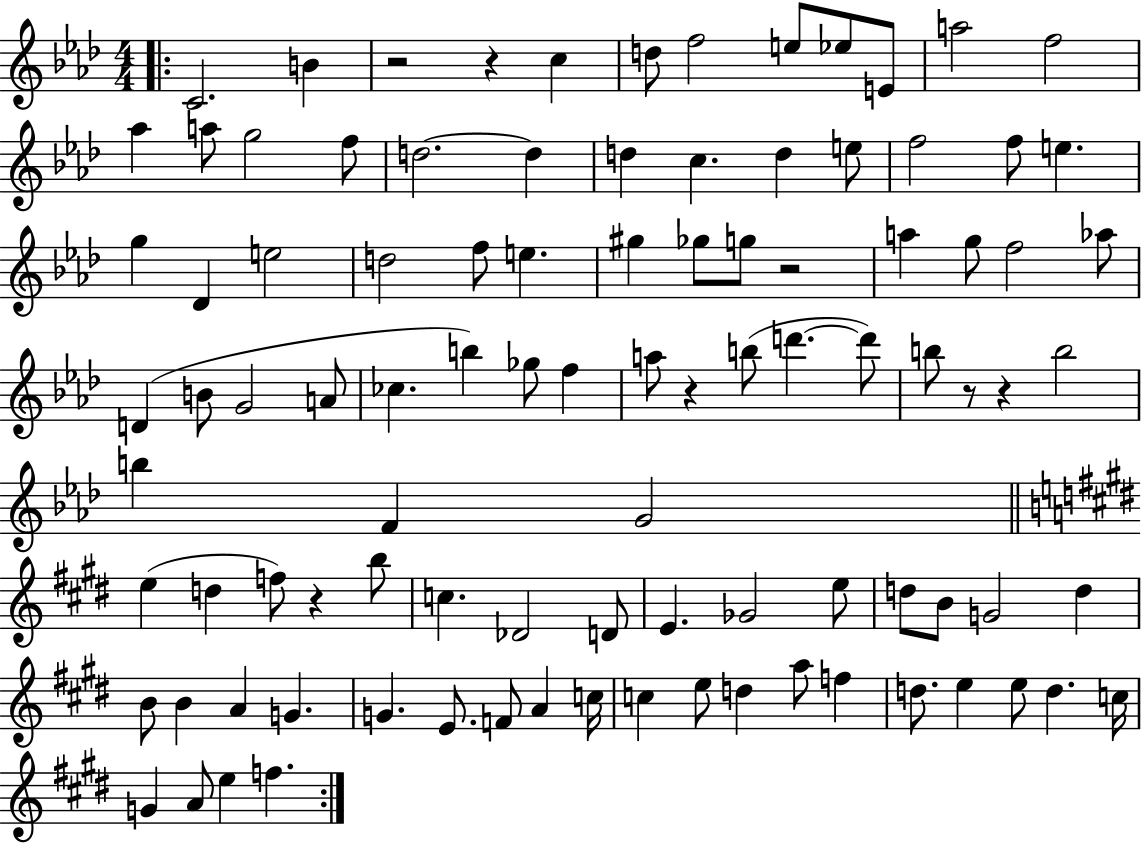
C4/h. B4/q R/h R/q C5/q D5/e F5/h E5/e Eb5/e E4/e A5/h F5/h Ab5/q A5/e G5/h F5/e D5/h. D5/q D5/q C5/q. D5/q E5/e F5/h F5/e E5/q. G5/q Db4/q E5/h D5/h F5/e E5/q. G#5/q Gb5/e G5/e R/h A5/q G5/e F5/h Ab5/e D4/q B4/e G4/h A4/e Cb5/q. B5/q Gb5/e F5/q A5/e R/q B5/e D6/q. D6/e B5/e R/e R/q B5/h B5/q F4/q G4/h E5/q D5/q F5/e R/q B5/e C5/q. Db4/h D4/e E4/q. Gb4/h E5/e D5/e B4/e G4/h D5/q B4/e B4/q A4/q G4/q. G4/q. E4/e. F4/e A4/q C5/s C5/q E5/e D5/q A5/e F5/q D5/e. E5/q E5/e D5/q. C5/s G4/q A4/e E5/q F5/q.